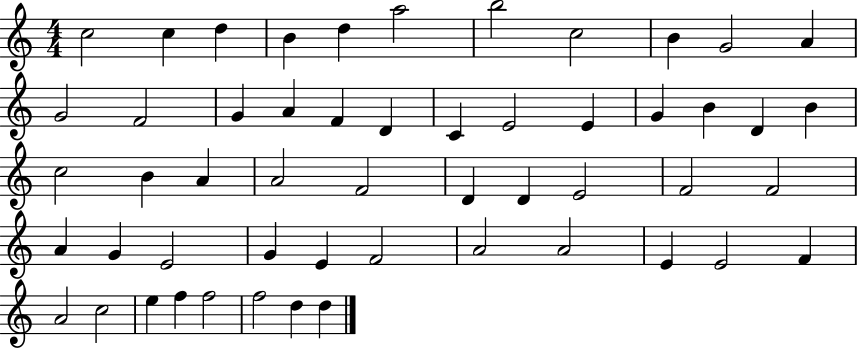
{
  \clef treble
  \numericTimeSignature
  \time 4/4
  \key c \major
  c''2 c''4 d''4 | b'4 d''4 a''2 | b''2 c''2 | b'4 g'2 a'4 | \break g'2 f'2 | g'4 a'4 f'4 d'4 | c'4 e'2 e'4 | g'4 b'4 d'4 b'4 | \break c''2 b'4 a'4 | a'2 f'2 | d'4 d'4 e'2 | f'2 f'2 | \break a'4 g'4 e'2 | g'4 e'4 f'2 | a'2 a'2 | e'4 e'2 f'4 | \break a'2 c''2 | e''4 f''4 f''2 | f''2 d''4 d''4 | \bar "|."
}